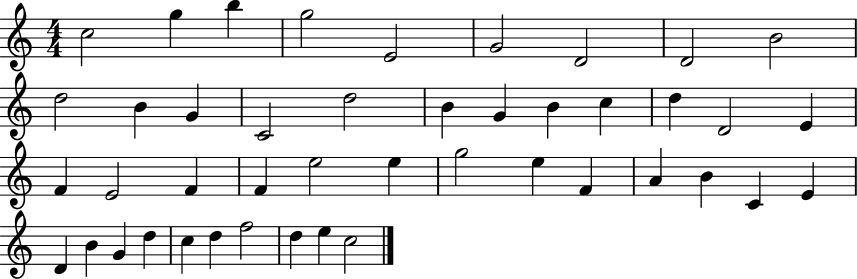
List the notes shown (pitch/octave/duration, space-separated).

C5/h G5/q B5/q G5/h E4/h G4/h D4/h D4/h B4/h D5/h B4/q G4/q C4/h D5/h B4/q G4/q B4/q C5/q D5/q D4/h E4/q F4/q E4/h F4/q F4/q E5/h E5/q G5/h E5/q F4/q A4/q B4/q C4/q E4/q D4/q B4/q G4/q D5/q C5/q D5/q F5/h D5/q E5/q C5/h